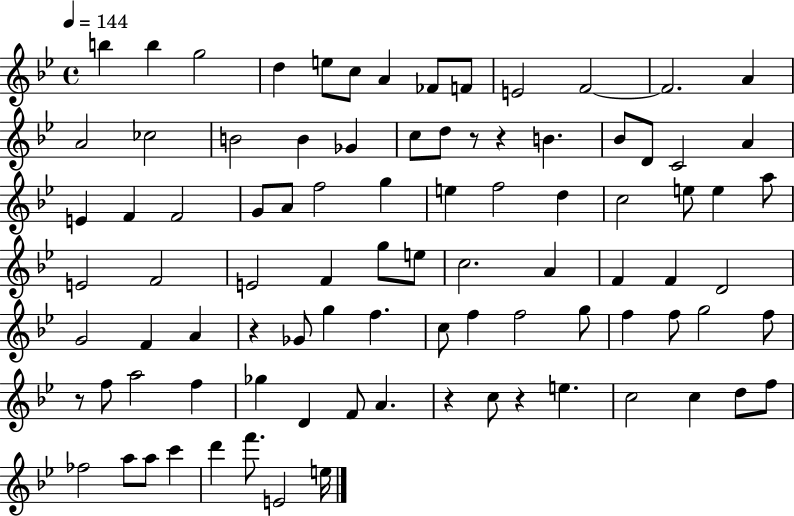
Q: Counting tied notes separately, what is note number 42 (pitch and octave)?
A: E4